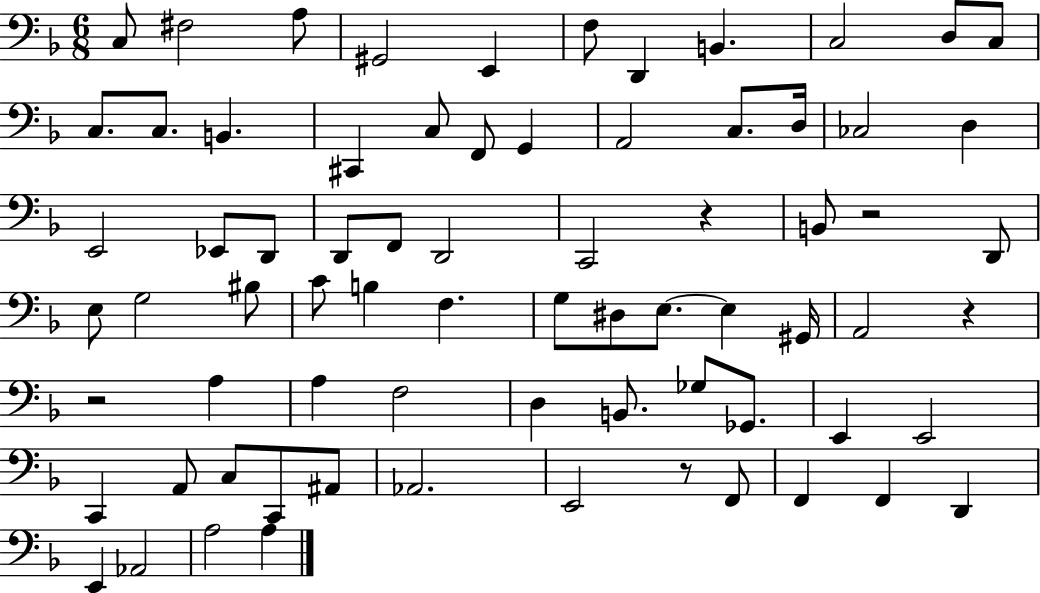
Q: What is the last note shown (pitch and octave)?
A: A3